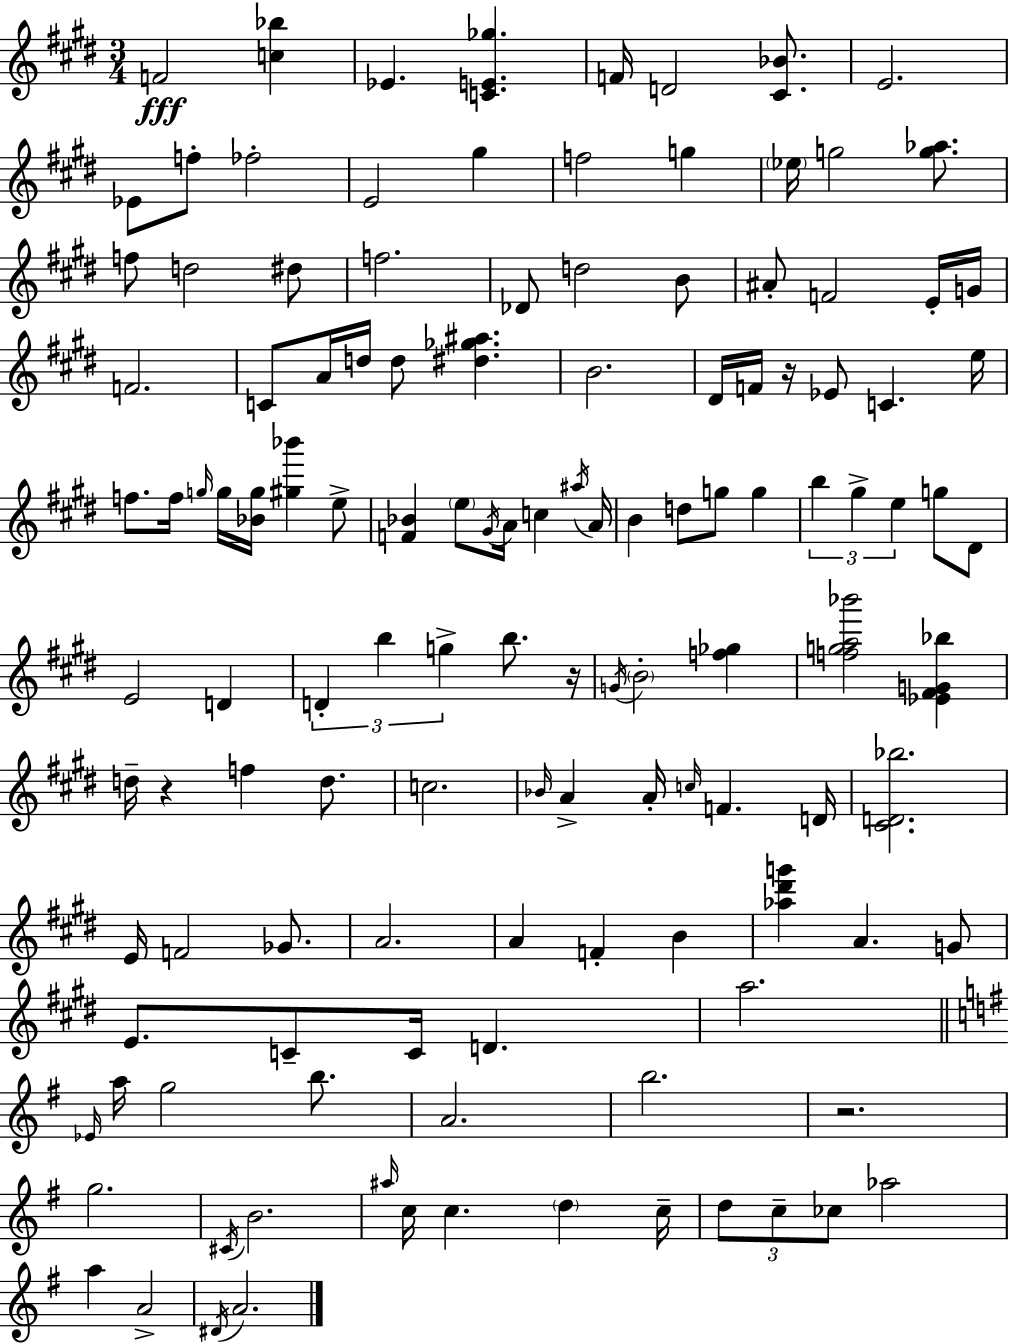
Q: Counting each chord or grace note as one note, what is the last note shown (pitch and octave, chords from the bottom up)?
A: A4